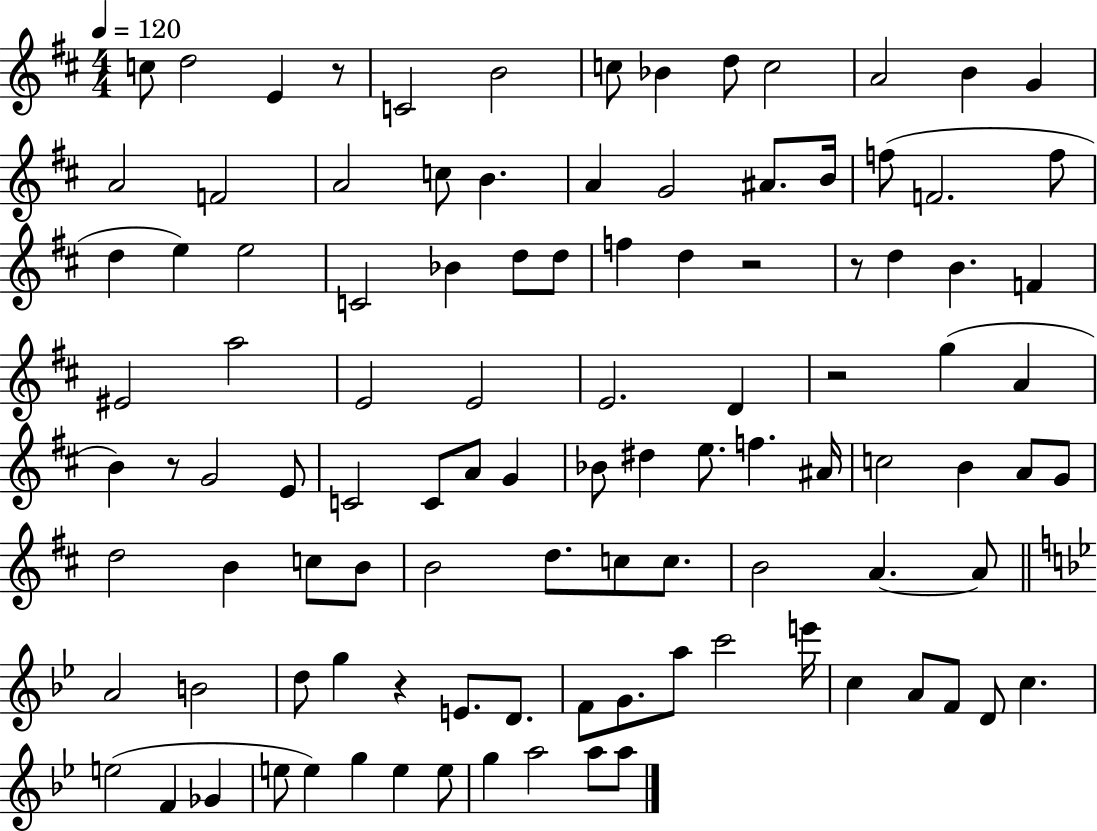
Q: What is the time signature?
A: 4/4